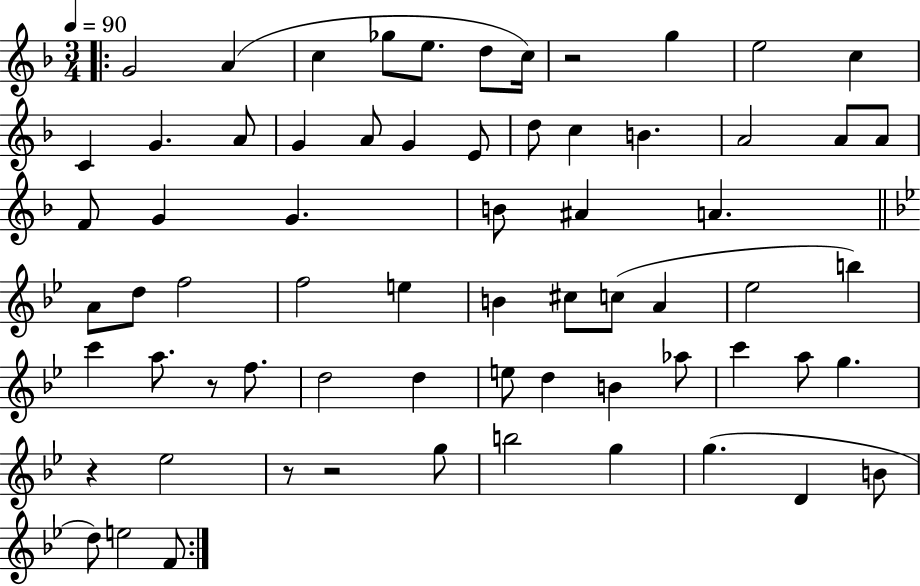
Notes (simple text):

G4/h A4/q C5/q Gb5/e E5/e. D5/e C5/s R/h G5/q E5/h C5/q C4/q G4/q. A4/e G4/q A4/e G4/q E4/e D5/e C5/q B4/q. A4/h A4/e A4/e F4/e G4/q G4/q. B4/e A#4/q A4/q. A4/e D5/e F5/h F5/h E5/q B4/q C#5/e C5/e A4/q Eb5/h B5/q C6/q A5/e. R/e F5/e. D5/h D5/q E5/e D5/q B4/q Ab5/e C6/q A5/e G5/q. R/q Eb5/h R/e R/h G5/e B5/h G5/q G5/q. D4/q B4/e D5/e E5/h F4/e